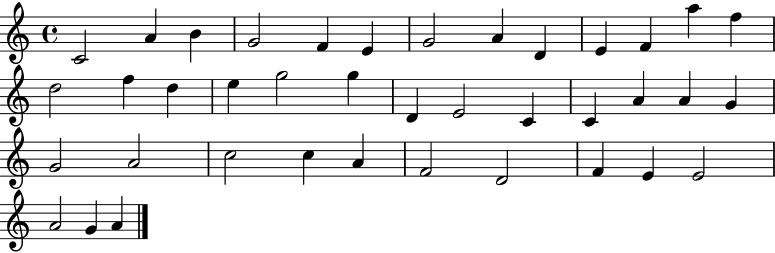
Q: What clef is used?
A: treble